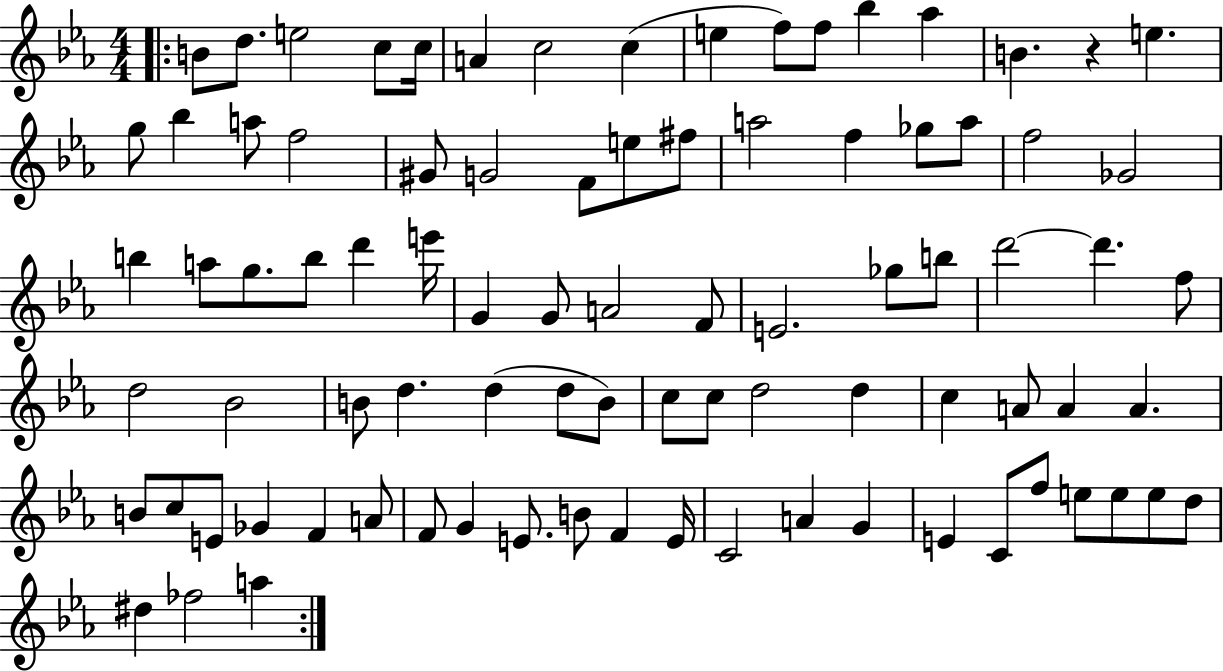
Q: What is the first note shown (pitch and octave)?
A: B4